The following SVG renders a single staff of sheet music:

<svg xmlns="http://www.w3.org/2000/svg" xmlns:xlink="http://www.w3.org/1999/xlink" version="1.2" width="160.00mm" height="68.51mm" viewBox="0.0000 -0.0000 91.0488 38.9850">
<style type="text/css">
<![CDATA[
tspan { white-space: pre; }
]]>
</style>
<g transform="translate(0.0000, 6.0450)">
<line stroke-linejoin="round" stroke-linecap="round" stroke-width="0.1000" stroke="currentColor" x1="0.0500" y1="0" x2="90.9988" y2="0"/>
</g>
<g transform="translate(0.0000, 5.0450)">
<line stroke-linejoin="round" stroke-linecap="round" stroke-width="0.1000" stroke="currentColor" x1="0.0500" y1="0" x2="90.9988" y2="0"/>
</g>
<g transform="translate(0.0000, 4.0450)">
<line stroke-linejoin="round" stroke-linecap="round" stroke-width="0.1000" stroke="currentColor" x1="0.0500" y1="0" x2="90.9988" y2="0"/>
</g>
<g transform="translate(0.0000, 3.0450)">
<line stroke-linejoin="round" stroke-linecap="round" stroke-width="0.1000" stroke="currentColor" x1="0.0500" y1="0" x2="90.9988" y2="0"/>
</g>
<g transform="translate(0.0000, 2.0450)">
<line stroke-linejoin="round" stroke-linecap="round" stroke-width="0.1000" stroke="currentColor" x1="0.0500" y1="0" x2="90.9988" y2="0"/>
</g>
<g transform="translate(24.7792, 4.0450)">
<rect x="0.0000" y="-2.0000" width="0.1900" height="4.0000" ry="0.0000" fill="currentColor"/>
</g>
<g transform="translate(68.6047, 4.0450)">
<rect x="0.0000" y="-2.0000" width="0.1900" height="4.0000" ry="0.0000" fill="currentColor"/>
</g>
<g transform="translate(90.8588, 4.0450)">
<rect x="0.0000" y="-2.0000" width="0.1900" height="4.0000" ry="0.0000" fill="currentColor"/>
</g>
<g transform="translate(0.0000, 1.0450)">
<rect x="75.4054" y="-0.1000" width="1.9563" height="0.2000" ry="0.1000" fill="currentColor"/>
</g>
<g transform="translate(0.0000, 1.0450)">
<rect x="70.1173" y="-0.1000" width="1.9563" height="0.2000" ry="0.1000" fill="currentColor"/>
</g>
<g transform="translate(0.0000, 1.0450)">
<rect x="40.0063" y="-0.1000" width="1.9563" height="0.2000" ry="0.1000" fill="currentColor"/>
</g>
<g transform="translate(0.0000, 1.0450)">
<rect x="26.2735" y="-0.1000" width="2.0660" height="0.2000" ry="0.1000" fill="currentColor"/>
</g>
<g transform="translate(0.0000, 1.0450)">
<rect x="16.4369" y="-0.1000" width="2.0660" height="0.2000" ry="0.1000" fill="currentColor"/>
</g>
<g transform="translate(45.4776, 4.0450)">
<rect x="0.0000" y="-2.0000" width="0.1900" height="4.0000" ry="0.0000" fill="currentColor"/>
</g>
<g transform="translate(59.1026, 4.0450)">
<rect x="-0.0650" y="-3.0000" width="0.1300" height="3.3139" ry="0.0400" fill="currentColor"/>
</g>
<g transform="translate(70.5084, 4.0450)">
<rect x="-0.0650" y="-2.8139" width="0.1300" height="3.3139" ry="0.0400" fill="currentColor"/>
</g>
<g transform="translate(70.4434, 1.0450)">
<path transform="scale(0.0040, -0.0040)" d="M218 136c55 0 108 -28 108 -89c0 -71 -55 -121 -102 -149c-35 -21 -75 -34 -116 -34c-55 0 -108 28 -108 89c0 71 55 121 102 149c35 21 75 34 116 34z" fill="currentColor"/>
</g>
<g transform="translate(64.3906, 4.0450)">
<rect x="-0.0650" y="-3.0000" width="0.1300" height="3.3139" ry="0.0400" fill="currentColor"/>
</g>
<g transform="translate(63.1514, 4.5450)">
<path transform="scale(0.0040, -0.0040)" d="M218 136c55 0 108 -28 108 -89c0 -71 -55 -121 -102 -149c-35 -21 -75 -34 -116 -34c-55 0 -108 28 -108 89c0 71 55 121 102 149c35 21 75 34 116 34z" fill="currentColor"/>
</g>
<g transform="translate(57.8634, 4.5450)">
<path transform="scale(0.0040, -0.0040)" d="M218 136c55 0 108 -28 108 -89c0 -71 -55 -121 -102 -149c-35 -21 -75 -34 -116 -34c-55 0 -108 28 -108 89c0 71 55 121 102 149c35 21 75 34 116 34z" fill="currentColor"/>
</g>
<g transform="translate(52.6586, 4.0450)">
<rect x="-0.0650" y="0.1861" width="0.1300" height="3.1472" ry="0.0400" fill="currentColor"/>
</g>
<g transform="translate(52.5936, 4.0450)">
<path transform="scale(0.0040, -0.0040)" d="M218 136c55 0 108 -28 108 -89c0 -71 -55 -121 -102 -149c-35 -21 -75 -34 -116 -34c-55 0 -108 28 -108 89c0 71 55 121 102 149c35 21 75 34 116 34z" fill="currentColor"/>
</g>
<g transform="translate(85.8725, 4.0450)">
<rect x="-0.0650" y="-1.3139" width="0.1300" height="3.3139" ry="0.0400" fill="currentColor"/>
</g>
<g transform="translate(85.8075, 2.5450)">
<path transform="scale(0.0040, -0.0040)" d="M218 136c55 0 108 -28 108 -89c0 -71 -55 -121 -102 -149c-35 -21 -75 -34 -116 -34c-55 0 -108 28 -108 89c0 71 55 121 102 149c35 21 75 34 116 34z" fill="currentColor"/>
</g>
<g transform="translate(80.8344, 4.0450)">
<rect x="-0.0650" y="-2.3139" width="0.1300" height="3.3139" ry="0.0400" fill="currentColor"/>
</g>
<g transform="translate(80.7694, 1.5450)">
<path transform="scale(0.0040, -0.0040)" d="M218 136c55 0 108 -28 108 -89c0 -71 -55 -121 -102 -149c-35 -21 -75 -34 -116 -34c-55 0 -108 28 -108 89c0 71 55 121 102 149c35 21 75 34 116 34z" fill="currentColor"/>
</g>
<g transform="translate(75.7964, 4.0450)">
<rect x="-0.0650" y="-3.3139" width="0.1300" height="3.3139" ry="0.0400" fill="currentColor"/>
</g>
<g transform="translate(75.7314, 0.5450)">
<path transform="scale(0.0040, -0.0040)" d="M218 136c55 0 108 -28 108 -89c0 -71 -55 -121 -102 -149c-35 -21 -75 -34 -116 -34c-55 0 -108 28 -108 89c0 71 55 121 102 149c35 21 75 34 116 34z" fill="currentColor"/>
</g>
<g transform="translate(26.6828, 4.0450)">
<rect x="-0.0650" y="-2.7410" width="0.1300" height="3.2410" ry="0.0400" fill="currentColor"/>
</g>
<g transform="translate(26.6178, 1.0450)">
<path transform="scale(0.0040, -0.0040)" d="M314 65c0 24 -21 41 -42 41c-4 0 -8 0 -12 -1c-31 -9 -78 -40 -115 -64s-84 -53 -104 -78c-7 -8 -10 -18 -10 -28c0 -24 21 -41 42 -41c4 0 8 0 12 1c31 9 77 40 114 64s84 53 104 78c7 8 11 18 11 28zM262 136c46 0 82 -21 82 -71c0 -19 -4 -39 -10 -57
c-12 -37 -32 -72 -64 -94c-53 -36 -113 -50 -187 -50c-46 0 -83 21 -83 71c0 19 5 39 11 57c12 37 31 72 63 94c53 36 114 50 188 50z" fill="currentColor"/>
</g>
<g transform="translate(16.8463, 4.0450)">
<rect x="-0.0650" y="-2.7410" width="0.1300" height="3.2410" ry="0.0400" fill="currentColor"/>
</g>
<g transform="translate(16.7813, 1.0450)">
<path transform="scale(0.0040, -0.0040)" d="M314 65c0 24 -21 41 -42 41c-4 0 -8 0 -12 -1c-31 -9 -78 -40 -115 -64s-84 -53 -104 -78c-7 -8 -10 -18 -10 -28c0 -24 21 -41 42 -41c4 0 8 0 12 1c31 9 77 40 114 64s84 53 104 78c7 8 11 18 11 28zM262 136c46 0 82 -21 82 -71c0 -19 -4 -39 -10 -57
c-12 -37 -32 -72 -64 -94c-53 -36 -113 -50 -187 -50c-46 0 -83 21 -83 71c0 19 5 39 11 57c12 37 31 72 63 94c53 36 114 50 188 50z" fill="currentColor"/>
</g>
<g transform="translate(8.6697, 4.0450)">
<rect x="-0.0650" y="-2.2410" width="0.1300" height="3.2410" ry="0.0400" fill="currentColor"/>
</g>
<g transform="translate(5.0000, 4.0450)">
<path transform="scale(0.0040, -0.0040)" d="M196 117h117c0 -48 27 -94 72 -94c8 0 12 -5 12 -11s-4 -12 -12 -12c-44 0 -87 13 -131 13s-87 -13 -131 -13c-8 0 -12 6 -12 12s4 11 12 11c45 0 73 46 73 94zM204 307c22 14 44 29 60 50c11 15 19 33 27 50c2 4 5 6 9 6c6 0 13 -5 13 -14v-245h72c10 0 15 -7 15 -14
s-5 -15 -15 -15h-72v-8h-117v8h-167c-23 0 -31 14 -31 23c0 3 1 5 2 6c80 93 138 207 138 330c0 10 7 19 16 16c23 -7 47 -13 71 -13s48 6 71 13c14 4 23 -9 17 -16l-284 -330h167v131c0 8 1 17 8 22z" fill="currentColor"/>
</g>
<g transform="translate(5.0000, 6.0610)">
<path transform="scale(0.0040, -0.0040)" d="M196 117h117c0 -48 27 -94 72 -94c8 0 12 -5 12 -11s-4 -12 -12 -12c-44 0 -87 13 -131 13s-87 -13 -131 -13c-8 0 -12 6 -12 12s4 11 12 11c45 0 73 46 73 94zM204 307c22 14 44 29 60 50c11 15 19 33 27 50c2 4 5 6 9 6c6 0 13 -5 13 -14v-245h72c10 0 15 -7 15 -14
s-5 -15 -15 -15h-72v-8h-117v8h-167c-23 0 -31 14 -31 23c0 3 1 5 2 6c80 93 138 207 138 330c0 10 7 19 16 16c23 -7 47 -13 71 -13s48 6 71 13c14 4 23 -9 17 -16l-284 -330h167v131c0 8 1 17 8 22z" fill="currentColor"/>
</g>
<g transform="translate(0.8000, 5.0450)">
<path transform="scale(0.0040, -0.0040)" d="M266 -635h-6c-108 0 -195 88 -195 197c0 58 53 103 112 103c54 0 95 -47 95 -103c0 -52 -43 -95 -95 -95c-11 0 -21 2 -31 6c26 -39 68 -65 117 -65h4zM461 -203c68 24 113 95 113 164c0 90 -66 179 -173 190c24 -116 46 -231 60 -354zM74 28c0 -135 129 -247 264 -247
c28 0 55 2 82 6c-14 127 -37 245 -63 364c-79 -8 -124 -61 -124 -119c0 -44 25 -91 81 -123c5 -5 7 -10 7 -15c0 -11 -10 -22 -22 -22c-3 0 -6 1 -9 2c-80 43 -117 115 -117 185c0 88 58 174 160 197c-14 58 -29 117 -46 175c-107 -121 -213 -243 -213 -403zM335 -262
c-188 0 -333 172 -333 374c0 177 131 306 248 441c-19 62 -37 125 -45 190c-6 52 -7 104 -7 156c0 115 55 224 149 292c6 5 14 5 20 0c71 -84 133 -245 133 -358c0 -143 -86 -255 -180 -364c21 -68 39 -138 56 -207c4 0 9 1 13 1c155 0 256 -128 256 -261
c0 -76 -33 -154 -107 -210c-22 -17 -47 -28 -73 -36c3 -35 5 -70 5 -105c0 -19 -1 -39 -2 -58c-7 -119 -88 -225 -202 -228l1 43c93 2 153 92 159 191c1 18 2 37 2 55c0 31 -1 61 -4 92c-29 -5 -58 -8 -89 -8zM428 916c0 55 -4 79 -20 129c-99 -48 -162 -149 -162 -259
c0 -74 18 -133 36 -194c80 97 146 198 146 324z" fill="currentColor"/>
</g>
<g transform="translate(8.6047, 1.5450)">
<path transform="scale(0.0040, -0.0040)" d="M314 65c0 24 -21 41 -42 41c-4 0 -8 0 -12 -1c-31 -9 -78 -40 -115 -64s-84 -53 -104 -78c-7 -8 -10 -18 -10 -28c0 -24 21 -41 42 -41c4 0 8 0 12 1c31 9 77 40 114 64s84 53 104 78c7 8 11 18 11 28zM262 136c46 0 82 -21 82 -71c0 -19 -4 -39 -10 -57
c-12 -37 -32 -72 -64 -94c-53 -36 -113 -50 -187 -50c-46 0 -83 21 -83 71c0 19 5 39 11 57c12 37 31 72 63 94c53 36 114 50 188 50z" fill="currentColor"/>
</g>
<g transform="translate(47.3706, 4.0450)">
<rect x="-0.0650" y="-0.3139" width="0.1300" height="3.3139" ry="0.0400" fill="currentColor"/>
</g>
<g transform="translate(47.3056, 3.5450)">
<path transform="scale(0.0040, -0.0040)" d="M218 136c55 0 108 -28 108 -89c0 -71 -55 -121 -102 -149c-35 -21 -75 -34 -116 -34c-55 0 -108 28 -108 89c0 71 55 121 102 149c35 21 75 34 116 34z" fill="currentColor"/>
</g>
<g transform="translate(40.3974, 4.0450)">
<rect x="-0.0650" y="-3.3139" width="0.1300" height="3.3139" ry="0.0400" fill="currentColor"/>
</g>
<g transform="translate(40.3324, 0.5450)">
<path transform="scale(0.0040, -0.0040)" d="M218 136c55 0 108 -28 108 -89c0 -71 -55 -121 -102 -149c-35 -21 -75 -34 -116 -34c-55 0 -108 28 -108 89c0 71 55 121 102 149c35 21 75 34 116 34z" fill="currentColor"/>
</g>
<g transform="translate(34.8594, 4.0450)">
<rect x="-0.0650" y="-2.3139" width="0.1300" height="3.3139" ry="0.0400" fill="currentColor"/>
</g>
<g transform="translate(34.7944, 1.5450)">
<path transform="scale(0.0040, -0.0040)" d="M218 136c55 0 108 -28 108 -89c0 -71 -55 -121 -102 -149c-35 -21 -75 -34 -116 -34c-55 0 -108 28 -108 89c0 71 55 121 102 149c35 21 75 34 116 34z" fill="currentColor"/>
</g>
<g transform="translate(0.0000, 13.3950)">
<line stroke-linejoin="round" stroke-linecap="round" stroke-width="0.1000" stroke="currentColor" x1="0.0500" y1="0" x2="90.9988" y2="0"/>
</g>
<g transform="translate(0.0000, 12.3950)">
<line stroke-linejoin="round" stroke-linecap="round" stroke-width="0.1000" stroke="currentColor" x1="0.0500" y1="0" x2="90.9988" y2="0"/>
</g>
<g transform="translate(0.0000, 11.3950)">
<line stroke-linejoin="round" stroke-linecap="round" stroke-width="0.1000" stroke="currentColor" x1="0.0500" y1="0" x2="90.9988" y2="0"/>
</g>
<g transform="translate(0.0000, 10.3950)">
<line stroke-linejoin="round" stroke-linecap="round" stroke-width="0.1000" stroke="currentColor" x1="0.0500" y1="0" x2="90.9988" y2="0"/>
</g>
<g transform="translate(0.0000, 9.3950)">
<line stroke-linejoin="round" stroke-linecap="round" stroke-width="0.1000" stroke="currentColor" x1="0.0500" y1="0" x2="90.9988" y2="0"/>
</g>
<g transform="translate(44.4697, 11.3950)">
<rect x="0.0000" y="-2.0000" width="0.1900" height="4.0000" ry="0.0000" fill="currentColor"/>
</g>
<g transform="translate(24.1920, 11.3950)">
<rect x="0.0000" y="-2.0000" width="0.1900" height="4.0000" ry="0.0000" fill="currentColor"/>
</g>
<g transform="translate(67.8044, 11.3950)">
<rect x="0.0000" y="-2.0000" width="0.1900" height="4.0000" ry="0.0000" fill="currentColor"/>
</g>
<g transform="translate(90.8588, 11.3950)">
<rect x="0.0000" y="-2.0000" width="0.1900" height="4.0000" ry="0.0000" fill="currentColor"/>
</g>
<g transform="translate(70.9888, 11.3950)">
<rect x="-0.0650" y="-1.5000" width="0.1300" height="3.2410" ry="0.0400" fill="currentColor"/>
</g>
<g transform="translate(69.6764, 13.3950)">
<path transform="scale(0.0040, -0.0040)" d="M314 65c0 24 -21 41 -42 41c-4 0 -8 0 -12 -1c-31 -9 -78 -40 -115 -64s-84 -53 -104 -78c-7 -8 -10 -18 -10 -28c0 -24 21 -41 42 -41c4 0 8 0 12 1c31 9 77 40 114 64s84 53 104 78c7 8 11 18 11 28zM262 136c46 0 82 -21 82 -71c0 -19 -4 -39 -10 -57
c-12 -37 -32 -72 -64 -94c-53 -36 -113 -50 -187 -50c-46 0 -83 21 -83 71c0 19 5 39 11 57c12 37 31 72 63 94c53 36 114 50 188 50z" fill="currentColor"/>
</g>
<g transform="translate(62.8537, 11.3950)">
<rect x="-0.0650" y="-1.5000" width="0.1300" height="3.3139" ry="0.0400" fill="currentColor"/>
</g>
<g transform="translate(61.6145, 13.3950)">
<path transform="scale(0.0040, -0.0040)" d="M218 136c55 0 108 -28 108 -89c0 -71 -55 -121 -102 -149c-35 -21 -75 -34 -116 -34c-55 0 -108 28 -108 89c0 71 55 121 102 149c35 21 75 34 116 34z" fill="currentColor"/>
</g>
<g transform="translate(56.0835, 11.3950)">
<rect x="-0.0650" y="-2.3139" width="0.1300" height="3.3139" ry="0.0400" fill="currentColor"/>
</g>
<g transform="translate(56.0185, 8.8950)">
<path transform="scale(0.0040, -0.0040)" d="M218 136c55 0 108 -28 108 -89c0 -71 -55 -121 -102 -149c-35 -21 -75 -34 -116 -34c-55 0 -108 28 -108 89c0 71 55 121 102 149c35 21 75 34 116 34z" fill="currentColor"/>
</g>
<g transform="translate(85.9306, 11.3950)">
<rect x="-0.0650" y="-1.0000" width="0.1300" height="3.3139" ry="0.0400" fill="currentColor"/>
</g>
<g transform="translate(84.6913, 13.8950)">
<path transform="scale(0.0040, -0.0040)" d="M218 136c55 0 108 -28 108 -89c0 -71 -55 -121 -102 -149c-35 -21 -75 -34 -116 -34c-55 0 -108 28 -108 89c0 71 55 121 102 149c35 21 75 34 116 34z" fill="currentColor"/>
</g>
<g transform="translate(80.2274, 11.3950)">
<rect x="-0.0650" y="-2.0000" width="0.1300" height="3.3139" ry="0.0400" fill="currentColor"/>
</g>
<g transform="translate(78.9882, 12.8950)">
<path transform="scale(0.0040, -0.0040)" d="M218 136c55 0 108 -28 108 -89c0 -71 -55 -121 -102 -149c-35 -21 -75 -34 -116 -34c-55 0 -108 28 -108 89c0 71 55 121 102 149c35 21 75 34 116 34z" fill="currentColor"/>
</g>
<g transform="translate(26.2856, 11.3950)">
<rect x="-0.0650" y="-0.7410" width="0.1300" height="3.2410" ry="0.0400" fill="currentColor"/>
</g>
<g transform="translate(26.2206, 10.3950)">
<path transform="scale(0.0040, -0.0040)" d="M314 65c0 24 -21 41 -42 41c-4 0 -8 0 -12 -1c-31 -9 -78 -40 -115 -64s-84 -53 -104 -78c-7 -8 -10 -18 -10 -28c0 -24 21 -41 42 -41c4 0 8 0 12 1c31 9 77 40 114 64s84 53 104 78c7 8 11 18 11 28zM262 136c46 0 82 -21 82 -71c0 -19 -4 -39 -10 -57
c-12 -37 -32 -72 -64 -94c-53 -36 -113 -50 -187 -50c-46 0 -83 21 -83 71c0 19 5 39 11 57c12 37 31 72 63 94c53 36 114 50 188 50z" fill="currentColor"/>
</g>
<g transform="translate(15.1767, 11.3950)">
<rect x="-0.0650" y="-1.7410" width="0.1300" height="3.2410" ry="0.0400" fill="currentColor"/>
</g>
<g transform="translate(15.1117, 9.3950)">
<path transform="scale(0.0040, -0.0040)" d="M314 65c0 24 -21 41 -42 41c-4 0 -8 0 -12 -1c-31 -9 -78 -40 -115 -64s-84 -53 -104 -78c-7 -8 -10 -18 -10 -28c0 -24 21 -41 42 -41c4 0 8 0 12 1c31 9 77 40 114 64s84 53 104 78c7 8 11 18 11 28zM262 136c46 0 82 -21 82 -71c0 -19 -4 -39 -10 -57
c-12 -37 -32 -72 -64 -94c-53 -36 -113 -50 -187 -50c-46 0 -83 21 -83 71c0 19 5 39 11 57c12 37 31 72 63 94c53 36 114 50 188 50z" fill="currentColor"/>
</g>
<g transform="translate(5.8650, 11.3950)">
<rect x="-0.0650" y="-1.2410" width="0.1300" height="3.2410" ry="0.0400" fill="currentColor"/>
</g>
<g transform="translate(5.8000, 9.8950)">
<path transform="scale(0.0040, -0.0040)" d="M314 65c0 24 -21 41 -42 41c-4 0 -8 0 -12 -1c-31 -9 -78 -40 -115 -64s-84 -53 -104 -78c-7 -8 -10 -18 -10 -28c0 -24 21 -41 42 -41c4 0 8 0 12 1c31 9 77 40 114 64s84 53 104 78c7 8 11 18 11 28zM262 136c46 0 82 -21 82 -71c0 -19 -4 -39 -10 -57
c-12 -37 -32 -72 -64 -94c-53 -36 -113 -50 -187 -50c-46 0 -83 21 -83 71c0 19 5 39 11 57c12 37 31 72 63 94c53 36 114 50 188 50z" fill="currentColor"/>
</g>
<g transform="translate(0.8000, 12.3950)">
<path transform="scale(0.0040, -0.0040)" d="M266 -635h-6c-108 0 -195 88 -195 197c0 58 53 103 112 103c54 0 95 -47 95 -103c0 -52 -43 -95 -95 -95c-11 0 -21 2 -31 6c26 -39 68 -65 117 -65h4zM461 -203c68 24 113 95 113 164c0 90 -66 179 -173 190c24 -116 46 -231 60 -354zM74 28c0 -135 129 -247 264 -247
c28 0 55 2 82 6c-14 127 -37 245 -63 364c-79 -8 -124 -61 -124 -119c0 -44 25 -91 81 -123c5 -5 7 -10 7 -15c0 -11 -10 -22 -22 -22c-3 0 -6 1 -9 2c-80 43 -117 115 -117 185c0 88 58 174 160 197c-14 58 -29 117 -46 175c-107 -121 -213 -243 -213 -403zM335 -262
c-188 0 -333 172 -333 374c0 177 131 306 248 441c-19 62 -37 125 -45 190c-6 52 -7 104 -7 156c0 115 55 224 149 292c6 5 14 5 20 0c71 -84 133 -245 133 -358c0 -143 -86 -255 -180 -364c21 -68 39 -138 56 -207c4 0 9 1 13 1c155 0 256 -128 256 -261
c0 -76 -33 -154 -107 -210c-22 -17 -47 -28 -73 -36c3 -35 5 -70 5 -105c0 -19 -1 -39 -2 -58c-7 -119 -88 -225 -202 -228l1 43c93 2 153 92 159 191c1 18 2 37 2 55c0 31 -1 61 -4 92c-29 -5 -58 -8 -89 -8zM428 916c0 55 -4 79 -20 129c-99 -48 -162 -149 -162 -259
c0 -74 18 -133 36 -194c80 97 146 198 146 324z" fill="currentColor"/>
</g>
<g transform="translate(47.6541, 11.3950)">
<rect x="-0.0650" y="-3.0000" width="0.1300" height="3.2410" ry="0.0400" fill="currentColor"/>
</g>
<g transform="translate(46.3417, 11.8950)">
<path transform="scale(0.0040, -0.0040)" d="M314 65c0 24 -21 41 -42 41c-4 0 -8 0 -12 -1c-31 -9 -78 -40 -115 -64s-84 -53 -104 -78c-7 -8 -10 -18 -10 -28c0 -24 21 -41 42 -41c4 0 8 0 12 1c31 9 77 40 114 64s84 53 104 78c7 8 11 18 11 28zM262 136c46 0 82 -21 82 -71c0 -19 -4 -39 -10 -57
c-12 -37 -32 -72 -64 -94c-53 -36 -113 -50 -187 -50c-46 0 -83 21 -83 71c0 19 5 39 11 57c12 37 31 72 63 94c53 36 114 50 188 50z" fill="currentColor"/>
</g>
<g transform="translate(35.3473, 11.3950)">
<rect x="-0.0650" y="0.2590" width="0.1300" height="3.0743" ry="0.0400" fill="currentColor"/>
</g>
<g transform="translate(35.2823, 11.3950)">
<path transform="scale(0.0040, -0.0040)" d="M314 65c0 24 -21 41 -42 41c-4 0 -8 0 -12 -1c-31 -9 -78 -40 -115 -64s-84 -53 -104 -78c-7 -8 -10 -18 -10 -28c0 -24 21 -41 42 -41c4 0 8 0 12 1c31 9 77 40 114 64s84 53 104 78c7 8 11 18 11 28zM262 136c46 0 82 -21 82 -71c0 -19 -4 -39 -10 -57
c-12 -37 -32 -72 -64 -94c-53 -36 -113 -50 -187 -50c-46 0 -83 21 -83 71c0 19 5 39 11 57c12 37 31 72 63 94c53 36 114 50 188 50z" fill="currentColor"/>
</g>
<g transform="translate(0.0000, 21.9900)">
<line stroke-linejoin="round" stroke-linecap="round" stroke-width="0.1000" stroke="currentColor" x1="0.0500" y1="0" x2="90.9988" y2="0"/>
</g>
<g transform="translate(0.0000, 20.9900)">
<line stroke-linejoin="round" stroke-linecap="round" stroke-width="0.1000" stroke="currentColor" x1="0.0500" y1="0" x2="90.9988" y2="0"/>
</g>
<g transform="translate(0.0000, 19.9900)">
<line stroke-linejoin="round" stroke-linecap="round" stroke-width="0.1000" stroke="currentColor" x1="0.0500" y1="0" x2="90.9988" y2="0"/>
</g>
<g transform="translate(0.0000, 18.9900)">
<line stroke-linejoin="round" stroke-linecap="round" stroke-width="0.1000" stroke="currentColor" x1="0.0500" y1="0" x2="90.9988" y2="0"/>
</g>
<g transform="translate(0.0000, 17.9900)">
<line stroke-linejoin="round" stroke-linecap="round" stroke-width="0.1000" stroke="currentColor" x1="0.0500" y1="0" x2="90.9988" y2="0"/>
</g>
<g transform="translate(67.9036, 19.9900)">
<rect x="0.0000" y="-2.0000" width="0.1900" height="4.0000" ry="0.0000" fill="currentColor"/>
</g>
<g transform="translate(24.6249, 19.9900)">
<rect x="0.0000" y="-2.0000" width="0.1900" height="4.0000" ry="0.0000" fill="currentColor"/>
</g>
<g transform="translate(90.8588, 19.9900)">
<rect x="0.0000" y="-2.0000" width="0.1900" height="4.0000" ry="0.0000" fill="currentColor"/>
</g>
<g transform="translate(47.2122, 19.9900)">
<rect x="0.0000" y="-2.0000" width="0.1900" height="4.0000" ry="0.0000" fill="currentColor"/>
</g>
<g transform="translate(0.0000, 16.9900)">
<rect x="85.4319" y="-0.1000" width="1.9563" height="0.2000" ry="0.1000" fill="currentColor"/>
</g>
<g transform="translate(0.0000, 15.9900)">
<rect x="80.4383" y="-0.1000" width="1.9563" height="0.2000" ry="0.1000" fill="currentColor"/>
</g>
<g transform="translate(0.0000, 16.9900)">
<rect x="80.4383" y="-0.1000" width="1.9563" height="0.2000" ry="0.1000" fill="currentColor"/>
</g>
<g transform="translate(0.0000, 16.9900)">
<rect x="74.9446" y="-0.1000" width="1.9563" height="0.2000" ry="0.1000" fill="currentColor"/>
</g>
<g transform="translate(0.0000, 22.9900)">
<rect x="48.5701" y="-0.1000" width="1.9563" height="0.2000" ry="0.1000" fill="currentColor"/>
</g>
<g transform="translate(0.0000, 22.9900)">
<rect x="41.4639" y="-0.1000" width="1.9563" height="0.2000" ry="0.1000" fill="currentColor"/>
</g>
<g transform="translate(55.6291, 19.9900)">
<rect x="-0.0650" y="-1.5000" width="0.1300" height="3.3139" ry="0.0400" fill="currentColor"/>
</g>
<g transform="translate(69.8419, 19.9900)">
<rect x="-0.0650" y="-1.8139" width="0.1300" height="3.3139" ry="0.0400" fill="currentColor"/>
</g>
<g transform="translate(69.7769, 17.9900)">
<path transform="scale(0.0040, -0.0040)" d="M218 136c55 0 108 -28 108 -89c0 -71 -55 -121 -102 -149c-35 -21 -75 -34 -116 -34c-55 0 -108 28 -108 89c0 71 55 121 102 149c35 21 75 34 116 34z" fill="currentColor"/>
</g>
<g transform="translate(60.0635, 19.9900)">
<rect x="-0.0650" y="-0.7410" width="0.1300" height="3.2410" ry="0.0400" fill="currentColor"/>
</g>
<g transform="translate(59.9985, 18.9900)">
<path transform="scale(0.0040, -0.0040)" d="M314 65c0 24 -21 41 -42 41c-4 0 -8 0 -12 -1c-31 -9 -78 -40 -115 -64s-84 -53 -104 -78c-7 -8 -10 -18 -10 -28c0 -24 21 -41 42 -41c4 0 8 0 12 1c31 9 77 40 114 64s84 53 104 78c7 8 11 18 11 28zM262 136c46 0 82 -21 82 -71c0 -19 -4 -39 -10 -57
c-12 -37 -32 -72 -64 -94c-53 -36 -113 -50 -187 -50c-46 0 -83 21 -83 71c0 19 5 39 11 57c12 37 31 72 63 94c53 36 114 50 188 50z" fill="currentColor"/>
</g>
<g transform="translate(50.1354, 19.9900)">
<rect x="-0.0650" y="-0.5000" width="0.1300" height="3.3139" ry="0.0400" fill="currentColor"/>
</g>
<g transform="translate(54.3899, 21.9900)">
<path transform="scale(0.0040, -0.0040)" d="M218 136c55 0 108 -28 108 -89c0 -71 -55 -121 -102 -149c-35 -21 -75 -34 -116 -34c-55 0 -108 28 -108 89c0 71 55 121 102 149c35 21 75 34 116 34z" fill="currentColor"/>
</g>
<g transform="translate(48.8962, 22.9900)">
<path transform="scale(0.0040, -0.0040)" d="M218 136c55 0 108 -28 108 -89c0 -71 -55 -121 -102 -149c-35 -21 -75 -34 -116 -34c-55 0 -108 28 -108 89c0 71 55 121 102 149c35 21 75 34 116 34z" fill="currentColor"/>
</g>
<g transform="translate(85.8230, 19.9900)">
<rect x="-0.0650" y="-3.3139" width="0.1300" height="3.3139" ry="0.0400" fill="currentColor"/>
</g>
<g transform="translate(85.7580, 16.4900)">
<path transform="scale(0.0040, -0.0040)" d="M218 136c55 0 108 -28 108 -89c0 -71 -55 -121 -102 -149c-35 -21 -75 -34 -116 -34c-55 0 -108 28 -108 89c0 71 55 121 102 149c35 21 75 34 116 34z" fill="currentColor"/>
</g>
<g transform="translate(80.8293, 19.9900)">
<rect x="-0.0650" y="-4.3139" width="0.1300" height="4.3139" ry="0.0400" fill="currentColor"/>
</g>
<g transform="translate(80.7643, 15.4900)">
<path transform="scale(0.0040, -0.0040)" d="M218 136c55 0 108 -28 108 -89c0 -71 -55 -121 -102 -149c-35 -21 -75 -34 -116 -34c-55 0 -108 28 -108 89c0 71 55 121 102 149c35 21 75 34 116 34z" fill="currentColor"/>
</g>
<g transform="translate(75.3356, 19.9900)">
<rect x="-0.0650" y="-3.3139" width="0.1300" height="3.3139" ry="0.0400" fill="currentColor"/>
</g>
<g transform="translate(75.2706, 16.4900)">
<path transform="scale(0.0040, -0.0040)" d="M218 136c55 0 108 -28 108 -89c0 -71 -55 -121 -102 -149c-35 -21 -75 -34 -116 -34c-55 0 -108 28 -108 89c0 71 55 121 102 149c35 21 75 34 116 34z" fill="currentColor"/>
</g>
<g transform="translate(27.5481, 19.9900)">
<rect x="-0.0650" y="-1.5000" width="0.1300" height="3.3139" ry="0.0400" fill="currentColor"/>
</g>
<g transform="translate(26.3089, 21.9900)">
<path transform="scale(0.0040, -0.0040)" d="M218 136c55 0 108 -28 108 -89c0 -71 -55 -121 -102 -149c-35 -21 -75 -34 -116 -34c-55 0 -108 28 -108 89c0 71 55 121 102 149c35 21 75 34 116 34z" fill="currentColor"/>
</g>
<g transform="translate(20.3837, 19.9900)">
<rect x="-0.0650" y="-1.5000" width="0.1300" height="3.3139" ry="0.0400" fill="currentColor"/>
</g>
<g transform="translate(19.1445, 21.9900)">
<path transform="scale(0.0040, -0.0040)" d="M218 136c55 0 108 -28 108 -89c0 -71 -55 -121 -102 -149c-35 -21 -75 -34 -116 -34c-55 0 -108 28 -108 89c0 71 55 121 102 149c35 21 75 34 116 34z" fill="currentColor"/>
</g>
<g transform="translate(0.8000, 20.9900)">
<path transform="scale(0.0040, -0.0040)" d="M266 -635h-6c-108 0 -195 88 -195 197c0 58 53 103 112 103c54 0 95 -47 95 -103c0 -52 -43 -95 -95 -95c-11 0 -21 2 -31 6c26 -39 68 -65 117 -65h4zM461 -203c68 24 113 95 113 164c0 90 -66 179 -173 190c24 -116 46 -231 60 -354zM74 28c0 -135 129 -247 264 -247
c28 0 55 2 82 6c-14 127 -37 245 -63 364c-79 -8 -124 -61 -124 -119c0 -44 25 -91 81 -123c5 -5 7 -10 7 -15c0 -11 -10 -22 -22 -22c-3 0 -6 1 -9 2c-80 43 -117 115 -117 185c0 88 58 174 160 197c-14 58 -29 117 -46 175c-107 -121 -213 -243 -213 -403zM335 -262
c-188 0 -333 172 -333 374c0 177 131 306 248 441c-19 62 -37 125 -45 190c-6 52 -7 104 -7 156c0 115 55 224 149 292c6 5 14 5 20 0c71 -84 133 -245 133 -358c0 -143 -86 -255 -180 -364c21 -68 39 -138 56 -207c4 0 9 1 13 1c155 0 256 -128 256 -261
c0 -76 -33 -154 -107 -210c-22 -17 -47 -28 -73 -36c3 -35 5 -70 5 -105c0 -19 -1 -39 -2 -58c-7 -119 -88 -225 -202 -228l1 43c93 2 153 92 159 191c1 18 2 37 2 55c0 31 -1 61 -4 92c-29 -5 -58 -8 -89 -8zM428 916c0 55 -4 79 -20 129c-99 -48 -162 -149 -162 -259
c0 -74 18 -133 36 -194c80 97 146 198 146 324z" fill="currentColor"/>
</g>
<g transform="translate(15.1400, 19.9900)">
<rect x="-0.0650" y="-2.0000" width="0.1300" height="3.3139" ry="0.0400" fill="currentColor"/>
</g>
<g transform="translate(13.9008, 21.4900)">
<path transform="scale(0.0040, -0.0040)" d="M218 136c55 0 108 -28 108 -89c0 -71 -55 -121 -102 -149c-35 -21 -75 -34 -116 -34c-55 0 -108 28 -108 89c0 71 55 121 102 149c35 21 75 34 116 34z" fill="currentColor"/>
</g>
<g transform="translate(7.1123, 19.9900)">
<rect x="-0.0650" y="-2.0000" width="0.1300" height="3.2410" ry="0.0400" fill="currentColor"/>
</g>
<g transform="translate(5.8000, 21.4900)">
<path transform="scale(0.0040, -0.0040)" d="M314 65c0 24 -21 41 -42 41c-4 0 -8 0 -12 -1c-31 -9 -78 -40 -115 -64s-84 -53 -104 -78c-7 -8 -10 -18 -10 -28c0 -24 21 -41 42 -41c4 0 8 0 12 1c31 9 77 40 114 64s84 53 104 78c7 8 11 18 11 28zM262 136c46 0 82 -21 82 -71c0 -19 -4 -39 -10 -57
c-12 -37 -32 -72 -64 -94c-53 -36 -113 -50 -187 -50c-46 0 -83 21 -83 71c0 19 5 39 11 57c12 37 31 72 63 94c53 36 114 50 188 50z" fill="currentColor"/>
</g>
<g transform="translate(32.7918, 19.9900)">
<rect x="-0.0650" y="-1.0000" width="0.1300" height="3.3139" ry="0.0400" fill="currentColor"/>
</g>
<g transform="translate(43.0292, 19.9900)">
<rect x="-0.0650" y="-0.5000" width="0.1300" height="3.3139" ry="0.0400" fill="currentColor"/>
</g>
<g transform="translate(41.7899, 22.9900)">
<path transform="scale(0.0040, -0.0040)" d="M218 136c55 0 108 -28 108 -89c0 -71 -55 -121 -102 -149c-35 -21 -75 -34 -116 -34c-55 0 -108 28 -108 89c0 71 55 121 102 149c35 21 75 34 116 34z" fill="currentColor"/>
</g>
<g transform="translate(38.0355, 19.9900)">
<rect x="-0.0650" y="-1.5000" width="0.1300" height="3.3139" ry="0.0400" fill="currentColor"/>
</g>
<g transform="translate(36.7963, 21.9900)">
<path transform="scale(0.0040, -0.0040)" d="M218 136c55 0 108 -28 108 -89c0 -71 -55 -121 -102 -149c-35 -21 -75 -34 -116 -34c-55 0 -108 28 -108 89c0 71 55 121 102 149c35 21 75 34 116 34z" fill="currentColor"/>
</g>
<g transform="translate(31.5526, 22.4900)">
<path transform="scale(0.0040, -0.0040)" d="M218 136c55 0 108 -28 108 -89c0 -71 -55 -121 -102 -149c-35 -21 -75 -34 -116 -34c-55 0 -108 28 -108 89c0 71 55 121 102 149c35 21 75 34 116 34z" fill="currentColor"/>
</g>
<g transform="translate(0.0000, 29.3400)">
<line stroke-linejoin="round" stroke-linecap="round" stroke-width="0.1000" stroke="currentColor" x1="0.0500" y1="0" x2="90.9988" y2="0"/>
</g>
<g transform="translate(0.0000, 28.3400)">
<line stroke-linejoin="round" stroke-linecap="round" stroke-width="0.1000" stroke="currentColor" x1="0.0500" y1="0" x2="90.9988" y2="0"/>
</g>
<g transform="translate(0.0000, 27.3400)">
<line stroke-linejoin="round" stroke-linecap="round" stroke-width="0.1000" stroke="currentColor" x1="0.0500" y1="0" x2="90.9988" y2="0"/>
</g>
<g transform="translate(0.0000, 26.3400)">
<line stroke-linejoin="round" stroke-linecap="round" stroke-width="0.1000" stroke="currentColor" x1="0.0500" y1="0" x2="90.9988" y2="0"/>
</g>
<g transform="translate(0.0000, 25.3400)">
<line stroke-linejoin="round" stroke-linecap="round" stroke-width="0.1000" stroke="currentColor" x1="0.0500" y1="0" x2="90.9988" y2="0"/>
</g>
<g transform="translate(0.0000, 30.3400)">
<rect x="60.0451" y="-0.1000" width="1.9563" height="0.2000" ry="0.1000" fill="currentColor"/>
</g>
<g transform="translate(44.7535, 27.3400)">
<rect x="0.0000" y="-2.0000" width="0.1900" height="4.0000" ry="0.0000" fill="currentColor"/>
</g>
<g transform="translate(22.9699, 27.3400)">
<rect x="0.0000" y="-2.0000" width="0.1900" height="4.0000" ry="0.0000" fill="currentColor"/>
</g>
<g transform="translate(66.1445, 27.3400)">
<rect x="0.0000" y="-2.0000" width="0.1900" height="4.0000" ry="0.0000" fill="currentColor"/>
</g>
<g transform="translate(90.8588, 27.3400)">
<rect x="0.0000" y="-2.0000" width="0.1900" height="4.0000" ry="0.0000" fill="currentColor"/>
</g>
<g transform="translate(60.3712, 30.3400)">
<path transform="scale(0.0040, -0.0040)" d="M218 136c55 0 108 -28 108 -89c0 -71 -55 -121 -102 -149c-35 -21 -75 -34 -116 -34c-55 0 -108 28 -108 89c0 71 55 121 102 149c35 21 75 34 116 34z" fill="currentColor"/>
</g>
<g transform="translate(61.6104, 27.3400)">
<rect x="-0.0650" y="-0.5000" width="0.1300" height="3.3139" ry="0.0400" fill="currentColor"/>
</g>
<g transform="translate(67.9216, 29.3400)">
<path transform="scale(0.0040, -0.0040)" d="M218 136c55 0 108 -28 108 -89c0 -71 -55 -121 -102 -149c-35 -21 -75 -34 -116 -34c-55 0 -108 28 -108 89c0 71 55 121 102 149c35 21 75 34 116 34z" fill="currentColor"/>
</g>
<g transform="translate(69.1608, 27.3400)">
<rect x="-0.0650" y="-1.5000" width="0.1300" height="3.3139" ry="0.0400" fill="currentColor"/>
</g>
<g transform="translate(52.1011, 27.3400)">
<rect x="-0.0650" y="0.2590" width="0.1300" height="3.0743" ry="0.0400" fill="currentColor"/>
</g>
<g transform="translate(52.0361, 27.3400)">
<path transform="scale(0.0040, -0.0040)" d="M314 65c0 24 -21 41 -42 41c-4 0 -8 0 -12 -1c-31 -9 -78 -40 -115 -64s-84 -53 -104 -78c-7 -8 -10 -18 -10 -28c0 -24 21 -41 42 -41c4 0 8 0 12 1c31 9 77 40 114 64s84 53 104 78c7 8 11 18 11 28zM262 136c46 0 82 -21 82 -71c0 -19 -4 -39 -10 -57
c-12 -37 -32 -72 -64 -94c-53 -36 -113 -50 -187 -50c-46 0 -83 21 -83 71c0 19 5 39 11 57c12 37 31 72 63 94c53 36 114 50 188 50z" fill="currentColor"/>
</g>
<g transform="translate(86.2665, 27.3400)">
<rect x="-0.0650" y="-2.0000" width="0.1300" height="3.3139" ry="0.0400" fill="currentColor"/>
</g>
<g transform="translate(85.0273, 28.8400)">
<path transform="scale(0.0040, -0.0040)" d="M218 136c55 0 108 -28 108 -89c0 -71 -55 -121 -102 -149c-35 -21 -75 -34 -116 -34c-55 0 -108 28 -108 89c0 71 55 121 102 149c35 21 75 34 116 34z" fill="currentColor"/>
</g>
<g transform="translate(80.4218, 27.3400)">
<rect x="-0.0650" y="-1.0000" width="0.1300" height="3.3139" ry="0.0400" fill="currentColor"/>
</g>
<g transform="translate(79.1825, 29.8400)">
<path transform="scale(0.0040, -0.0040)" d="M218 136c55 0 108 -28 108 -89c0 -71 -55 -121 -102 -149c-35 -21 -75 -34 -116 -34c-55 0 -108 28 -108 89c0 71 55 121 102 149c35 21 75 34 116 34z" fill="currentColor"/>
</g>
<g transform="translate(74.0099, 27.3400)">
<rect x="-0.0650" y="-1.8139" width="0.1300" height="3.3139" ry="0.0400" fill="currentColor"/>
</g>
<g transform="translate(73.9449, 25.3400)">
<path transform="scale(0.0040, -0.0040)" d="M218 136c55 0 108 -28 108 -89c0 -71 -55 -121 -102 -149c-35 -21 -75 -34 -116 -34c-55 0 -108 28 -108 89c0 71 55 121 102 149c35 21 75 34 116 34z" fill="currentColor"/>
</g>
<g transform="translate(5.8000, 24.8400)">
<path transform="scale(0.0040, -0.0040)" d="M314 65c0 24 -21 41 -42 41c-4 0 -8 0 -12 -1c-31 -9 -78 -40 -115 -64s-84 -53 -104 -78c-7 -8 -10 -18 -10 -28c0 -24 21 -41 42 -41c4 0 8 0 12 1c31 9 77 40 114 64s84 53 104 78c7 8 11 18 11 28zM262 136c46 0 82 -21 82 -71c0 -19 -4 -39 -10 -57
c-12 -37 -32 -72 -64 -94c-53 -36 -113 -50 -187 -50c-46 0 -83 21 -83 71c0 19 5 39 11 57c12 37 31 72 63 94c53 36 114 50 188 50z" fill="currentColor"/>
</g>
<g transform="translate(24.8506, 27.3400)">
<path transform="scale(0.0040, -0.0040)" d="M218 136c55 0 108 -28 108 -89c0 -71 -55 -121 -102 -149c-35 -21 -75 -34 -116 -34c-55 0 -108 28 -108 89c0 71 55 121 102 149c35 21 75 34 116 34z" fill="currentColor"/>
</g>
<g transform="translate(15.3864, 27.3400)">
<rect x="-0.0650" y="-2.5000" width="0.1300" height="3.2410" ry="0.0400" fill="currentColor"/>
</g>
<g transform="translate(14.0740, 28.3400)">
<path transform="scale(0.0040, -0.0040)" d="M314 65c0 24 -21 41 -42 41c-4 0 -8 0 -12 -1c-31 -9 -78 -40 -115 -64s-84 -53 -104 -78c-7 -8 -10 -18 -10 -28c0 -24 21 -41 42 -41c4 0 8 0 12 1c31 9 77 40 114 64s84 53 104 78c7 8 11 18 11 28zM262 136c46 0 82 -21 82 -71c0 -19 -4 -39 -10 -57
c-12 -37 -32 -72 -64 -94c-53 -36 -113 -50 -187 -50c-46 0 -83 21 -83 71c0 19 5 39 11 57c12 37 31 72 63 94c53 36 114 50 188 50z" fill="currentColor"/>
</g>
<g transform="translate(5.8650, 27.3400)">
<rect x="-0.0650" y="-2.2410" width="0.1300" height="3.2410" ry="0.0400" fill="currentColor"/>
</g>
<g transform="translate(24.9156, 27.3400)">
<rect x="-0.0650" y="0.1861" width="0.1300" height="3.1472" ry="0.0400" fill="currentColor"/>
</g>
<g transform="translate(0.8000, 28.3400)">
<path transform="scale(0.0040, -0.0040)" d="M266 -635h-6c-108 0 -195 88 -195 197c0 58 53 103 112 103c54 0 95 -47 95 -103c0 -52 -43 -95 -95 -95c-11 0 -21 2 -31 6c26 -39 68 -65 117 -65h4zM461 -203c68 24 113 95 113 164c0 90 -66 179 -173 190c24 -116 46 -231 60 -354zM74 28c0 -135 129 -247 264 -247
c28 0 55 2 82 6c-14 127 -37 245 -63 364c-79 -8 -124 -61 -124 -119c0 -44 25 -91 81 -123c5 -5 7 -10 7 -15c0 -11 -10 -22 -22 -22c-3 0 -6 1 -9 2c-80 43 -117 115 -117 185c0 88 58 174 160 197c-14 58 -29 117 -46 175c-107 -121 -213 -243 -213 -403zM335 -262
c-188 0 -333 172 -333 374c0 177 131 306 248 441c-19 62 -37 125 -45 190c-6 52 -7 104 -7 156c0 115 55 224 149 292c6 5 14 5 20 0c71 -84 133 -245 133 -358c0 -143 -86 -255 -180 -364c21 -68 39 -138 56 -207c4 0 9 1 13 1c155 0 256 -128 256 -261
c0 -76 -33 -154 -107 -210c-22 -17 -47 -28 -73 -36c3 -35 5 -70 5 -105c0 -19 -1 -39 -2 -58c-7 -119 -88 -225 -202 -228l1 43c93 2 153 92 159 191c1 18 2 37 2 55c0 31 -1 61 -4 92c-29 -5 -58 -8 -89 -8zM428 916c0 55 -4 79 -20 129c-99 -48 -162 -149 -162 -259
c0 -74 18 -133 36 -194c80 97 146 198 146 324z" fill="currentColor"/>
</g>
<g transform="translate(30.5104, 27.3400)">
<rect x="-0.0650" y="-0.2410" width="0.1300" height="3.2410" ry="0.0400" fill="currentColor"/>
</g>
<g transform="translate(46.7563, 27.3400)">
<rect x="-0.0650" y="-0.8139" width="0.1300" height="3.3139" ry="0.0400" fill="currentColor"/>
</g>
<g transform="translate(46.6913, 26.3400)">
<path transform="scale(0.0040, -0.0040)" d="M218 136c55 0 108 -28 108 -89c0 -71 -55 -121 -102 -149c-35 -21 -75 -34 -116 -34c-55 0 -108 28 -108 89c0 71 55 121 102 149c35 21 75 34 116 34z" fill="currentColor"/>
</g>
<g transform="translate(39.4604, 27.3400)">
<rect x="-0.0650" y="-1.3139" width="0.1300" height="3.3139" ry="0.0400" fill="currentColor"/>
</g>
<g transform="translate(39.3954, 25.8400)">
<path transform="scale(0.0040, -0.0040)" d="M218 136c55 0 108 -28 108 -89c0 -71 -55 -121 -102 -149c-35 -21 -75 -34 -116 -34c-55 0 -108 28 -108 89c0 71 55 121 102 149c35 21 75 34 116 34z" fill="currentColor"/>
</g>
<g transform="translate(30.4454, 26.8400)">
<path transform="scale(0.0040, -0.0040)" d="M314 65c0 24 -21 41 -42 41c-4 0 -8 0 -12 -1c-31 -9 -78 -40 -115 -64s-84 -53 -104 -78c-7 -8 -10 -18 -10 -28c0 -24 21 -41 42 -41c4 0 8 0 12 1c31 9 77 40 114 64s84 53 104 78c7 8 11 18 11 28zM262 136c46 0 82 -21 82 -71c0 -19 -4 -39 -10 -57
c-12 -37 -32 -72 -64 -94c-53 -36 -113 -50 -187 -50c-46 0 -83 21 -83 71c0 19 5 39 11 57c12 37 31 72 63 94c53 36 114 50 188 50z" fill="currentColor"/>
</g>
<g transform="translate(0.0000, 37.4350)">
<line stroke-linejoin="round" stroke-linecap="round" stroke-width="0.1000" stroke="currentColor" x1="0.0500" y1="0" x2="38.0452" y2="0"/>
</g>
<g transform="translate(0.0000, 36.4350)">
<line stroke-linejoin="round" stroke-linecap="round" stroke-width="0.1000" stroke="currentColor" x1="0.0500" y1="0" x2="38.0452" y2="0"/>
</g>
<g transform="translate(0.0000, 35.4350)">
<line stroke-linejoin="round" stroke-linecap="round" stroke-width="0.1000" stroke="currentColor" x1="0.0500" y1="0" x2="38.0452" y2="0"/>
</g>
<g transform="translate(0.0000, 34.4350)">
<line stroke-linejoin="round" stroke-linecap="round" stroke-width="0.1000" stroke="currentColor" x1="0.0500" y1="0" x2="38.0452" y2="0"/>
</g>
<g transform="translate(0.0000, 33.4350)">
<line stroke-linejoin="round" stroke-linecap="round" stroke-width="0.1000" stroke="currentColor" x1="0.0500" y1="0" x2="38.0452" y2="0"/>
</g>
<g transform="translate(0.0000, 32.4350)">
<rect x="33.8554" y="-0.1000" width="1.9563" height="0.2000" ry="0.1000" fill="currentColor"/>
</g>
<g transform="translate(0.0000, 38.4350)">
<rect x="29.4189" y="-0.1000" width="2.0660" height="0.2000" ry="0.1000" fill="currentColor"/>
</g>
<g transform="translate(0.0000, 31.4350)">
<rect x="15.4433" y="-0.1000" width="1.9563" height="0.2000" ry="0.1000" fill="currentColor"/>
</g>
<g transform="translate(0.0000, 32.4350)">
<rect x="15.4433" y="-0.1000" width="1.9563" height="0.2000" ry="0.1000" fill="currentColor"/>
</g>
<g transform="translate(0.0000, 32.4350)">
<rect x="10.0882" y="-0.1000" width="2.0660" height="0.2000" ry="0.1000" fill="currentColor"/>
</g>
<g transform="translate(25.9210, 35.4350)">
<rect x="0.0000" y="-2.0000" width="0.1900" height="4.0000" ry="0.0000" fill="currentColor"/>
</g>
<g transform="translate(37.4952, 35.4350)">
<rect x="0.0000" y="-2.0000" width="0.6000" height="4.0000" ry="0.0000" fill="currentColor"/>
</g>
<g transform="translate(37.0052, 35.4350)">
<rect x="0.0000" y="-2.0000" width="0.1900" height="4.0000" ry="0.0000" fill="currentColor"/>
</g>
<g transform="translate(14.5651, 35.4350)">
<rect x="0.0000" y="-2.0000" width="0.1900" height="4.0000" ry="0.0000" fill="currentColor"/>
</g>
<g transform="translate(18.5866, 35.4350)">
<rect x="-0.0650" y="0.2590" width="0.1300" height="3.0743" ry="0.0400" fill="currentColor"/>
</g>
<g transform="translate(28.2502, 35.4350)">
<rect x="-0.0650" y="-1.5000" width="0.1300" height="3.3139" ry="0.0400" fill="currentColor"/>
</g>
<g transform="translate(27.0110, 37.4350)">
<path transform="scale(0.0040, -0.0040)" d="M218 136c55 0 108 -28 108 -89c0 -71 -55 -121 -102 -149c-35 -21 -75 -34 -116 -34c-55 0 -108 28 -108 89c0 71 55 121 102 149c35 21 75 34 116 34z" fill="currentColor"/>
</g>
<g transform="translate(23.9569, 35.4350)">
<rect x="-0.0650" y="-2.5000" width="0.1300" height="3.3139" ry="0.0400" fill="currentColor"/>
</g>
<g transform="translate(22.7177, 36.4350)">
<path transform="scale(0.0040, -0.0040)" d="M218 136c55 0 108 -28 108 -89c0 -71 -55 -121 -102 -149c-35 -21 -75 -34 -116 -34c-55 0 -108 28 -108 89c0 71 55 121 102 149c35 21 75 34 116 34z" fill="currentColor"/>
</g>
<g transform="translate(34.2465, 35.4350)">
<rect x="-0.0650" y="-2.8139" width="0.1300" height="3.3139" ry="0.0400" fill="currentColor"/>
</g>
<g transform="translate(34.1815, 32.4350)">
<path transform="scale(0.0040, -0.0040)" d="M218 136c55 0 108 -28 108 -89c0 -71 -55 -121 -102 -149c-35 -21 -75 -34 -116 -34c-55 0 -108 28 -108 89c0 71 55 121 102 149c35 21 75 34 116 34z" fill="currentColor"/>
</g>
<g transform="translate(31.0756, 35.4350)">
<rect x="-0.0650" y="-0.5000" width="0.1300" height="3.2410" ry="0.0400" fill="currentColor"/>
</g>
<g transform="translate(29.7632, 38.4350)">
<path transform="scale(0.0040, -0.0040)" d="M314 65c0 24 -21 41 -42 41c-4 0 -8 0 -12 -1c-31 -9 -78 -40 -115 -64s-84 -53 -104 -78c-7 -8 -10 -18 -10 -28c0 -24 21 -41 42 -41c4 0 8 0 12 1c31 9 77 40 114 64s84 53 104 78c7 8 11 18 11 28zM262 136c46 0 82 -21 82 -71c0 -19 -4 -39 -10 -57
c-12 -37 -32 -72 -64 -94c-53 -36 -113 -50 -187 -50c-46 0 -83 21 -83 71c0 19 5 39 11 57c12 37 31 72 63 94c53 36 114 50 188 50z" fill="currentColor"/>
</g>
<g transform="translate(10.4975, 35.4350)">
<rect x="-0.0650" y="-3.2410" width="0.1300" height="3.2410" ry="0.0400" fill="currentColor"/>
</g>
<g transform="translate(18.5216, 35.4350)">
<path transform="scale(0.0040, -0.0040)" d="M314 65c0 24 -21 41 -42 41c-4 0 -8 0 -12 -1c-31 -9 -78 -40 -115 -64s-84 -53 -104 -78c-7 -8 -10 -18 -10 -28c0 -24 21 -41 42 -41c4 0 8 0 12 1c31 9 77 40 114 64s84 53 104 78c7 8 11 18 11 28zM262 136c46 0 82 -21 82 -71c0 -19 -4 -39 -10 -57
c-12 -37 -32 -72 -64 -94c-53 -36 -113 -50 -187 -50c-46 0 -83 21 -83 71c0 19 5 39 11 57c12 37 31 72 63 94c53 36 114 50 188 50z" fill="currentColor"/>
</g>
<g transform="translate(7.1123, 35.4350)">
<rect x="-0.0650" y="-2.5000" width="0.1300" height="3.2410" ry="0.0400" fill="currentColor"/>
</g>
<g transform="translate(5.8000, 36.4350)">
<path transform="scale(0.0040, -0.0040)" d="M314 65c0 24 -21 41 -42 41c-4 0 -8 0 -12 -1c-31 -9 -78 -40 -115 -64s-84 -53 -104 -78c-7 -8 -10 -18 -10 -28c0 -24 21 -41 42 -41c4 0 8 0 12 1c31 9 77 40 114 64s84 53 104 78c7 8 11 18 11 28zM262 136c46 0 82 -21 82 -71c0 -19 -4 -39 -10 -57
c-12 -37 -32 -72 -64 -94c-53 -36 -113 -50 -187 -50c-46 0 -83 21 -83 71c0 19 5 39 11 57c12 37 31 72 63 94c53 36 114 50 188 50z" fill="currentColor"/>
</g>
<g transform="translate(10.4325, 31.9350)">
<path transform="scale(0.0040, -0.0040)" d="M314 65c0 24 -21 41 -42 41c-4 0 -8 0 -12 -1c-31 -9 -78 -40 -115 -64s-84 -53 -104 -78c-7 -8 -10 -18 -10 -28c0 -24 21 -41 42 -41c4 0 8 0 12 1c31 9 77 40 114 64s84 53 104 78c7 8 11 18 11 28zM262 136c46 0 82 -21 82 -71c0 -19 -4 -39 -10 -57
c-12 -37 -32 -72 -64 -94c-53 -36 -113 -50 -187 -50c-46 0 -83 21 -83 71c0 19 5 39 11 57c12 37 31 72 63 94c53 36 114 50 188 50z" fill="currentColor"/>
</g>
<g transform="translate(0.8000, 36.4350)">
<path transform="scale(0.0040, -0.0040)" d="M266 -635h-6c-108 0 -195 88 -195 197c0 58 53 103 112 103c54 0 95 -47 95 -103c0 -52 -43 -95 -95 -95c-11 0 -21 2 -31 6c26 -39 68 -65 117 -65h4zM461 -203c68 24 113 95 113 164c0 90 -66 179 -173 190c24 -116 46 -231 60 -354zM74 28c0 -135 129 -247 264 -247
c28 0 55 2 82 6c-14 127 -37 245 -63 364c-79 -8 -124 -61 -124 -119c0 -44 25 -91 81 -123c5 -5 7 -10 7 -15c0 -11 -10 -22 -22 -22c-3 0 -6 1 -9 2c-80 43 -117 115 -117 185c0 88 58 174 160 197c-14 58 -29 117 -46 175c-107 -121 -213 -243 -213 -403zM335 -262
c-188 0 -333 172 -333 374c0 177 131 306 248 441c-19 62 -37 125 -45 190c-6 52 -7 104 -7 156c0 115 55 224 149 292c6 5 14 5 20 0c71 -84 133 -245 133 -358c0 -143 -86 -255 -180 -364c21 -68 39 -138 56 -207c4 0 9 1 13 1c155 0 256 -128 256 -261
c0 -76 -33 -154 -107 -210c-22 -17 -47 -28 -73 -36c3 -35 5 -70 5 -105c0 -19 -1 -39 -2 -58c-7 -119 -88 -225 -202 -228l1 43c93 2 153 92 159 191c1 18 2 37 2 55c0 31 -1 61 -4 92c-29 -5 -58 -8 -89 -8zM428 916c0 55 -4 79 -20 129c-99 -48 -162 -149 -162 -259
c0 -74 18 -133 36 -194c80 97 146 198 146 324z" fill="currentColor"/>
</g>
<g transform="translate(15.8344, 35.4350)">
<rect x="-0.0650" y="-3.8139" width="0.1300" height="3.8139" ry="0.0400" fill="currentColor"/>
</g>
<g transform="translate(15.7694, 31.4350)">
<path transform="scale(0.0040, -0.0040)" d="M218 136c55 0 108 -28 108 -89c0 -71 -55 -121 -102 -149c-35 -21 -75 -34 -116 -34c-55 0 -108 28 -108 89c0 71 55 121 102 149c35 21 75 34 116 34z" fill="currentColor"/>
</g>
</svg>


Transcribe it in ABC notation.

X:1
T:
M:4/4
L:1/8
K:C
g4 a4 | a4 g2 b2 | c2 B2 A2 A2 | a2 b2 g2 e2 |
e4 f4 | d4 B4 | A4 g2 E2 | E4 F2 D2 |
F4 F2 E2 | E2 D2 E2 C2 | C2 E2 d4 | f2 b2 d'2 b2 |
g4 G4 | B2 c4 e2 | d2 B4 C2 | E2 f2 D2 F2 |
G4 b4 | c'2 B4 G2 | E2 C4 a2 |]